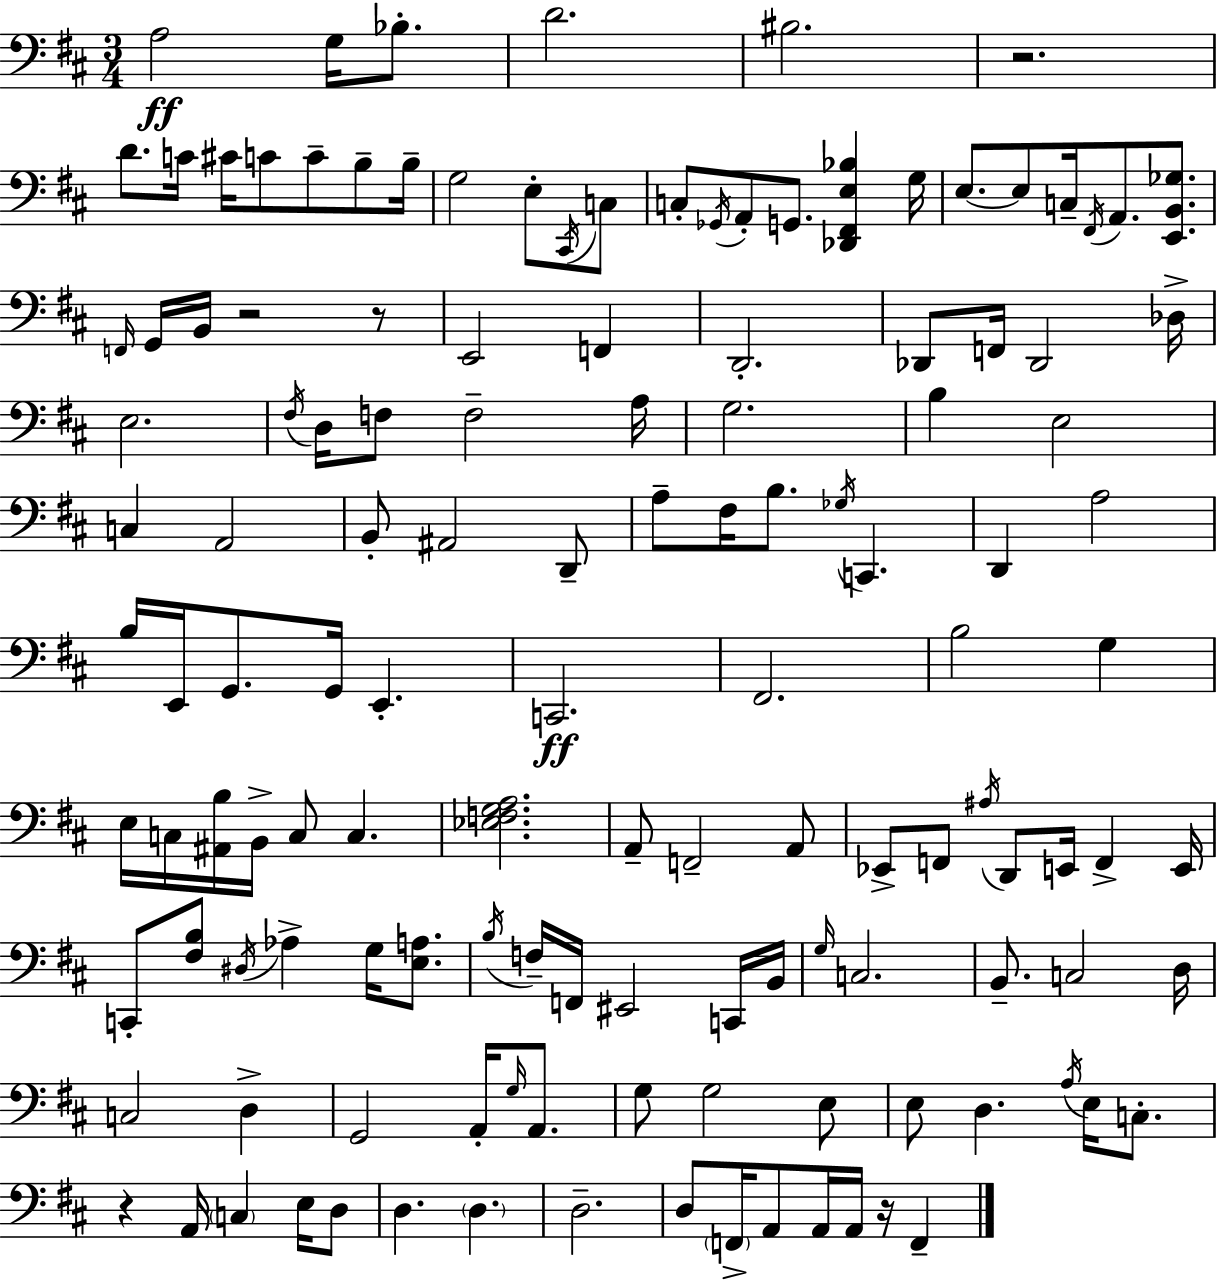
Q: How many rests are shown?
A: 5